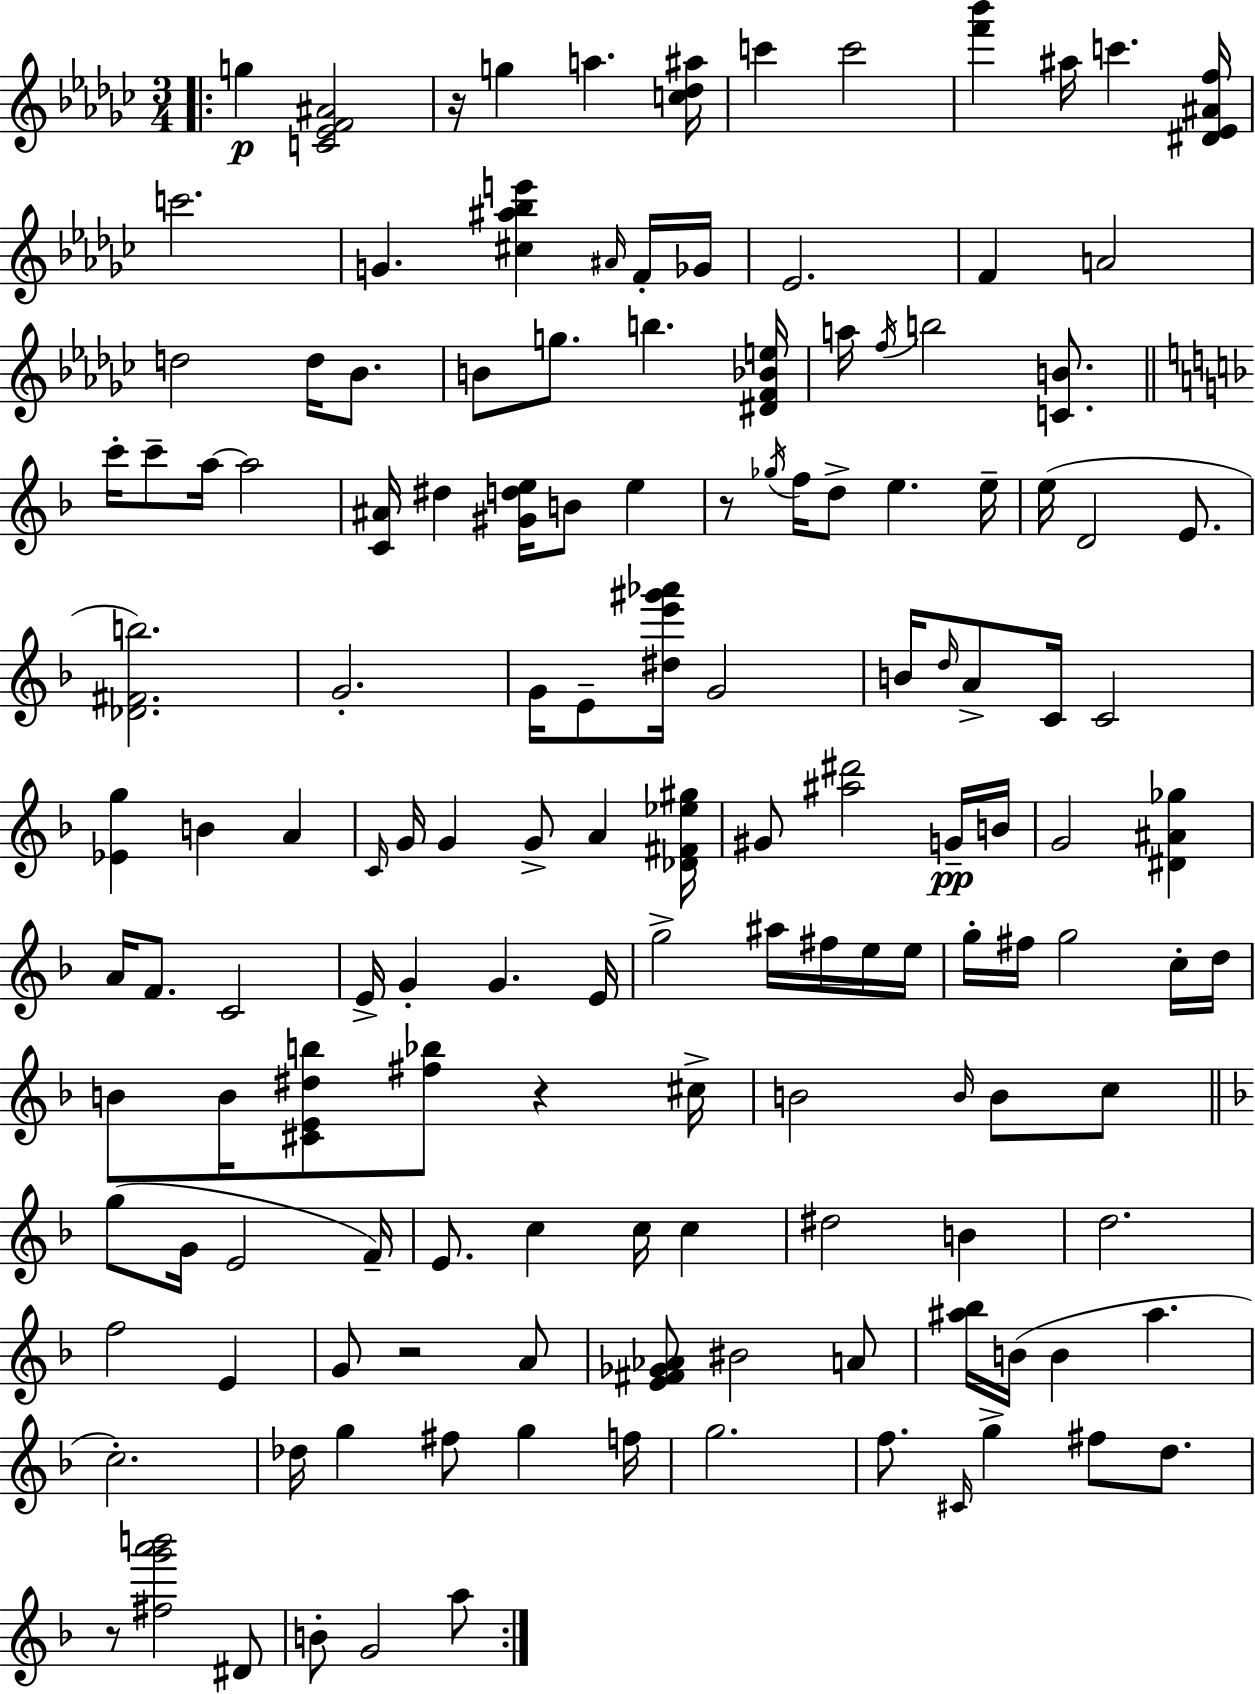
G5/q [C4,Eb4,F4,A#4]/h R/s G5/q A5/q. [C5,Db5,A#5]/s C6/q C6/h [F6,Bb6]/q A#5/s C6/q. [D#4,Eb4,A#4,F5]/s C6/h. G4/q. [C#5,A#5,Bb5,E6]/q {A#4/s} F4/s Gb4/s Eb4/h. F4/q A4/h D5/h D5/s Bb4/e. B4/e G5/e. B5/q. [D#4,F4,Bb4,E5]/s A5/s {F5/s} B5/h [C4,B4]/e. C6/s C6/e A5/s A5/h [C4,A#4]/s D#5/q [G#4,D5,E5]/s B4/e E5/q R/e {Gb5/s} F5/s D5/e E5/q. E5/s E5/s D4/h E4/e. [Db4,F#4,B5]/h. G4/h. G4/s E4/e [D#5,E6,G#6,Ab6]/s G4/h B4/s {D5/s} A4/e C4/s C4/h [Eb4,G5]/q B4/q A4/q {C4/s} G4/s G4/q G4/e A4/q [Db4,F#4,Eb5,G#5]/s G#4/e [A#5,D#6]/h G4/s B4/s G4/h [D#4,A#4,Gb5]/q A4/s F4/e. C4/h E4/s G4/q G4/q. E4/s G5/h A#5/s F#5/s E5/s E5/s G5/s F#5/s G5/h C5/s D5/s B4/e B4/s [C#4,E4,D#5,B5]/e [F#5,Bb5]/e R/q C#5/s B4/h {B4/s} B4/e C5/e G5/e G4/s E4/h F4/s E4/e. C5/q C5/s C5/q D#5/h B4/q D5/h. F5/h E4/q G4/e R/h A4/e [E4,F#4,Gb4,Ab4]/e B#4/h A4/e [A#5,Bb5]/s B4/s B4/q A#5/q. C5/h. Db5/s G5/q F#5/e G5/q F5/s G5/h. F5/e. {C#4/s} G5/q F#5/e D5/e. R/e [F#5,G6,A6,B6]/h D#4/e B4/e G4/h A5/e